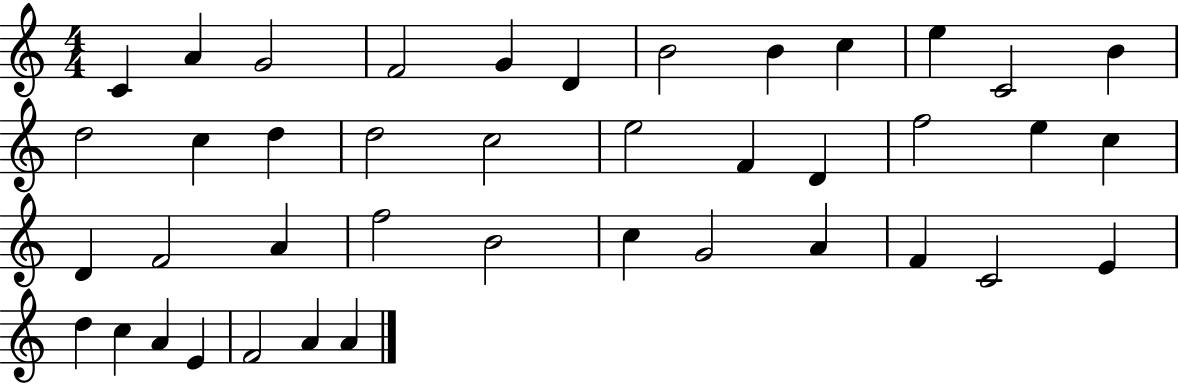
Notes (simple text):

C4/q A4/q G4/h F4/h G4/q D4/q B4/h B4/q C5/q E5/q C4/h B4/q D5/h C5/q D5/q D5/h C5/h E5/h F4/q D4/q F5/h E5/q C5/q D4/q F4/h A4/q F5/h B4/h C5/q G4/h A4/q F4/q C4/h E4/q D5/q C5/q A4/q E4/q F4/h A4/q A4/q